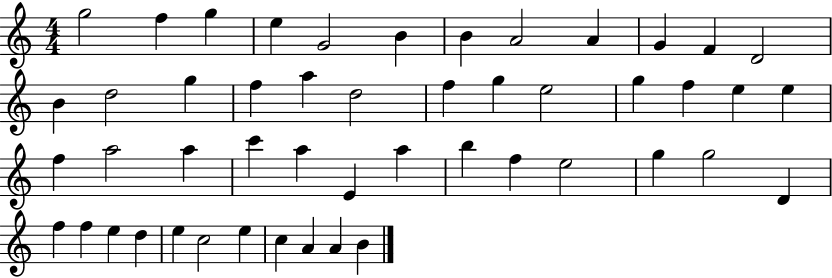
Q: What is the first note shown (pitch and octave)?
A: G5